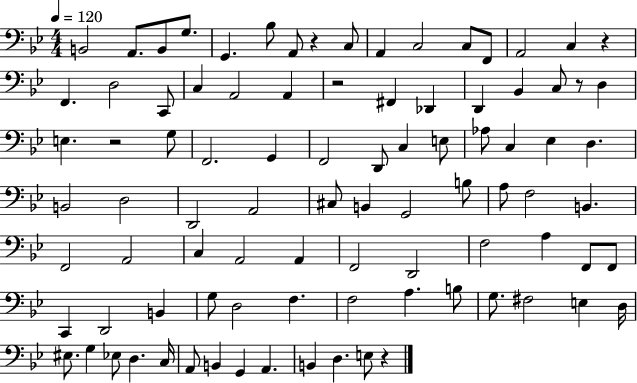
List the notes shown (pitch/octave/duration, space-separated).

B2/h A2/e. B2/e G3/e. G2/q. Bb3/e A2/e R/q C3/e A2/q C3/h C3/e F2/e A2/h C3/q R/q F2/q. D3/h C2/e C3/q A2/h A2/q R/h F#2/q Db2/q D2/q Bb2/q C3/e R/e D3/q E3/q. R/h G3/e F2/h. G2/q F2/h D2/e C3/q E3/e Ab3/e C3/q Eb3/q D3/q. B2/h D3/h D2/h A2/h C#3/e B2/q G2/h B3/e A3/e F3/h B2/q. F2/h A2/h C3/q A2/h A2/q F2/h D2/h F3/h A3/q F2/e F2/e C2/q D2/h B2/q G3/e D3/h F3/q. F3/h A3/q. B3/e G3/e. F#3/h E3/q D3/s E#3/e. G3/q Eb3/e D3/q. C3/s A2/e B2/q G2/q A2/q. B2/q D3/q. E3/e R/q